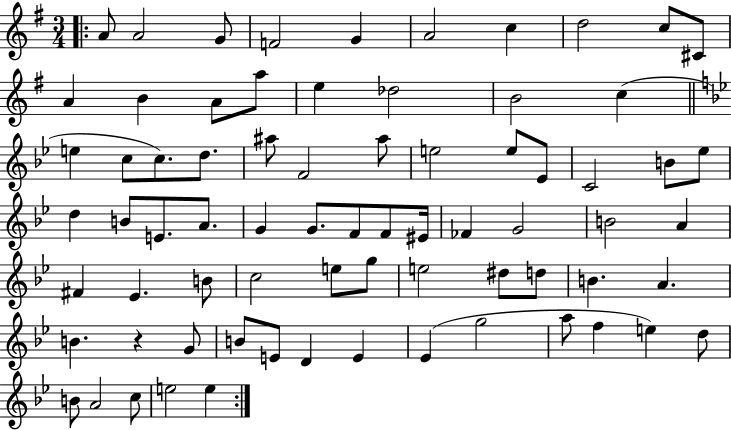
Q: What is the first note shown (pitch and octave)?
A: A4